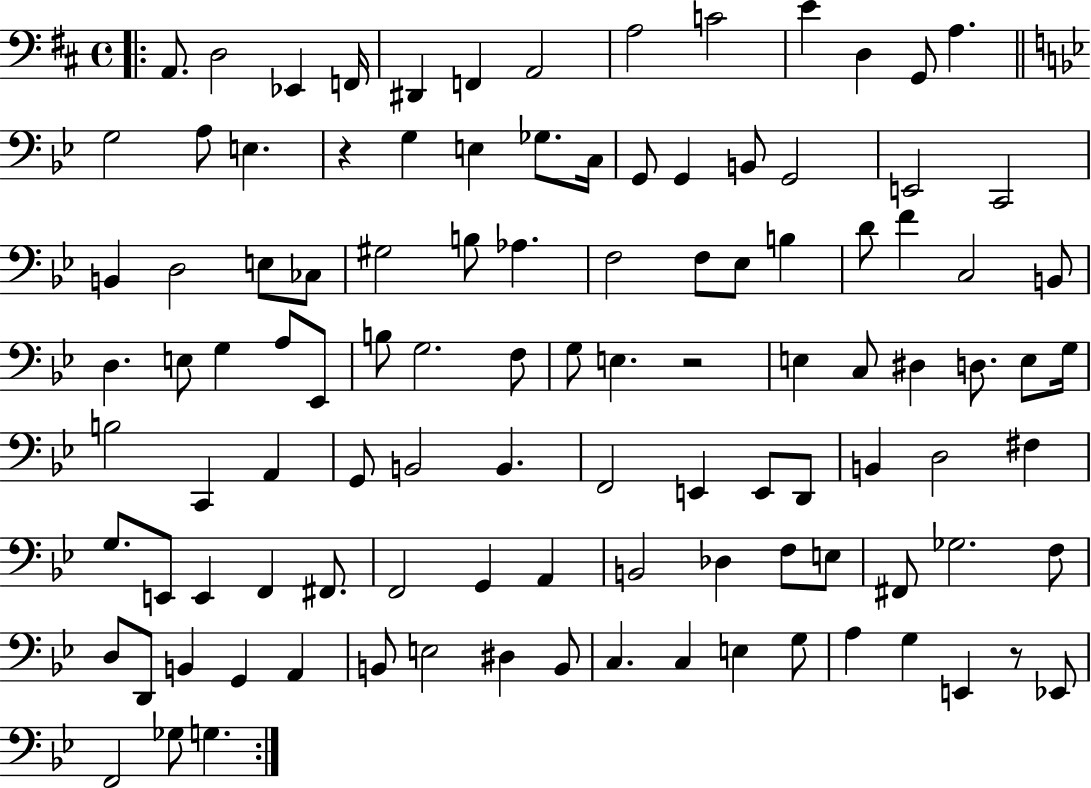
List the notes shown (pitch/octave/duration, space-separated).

A2/e. D3/h Eb2/q F2/s D#2/q F2/q A2/h A3/h C4/h E4/q D3/q G2/e A3/q. G3/h A3/e E3/q. R/q G3/q E3/q Gb3/e. C3/s G2/e G2/q B2/e G2/h E2/h C2/h B2/q D3/h E3/e Cb3/e G#3/h B3/e Ab3/q. F3/h F3/e Eb3/e B3/q D4/e F4/q C3/h B2/e D3/q. E3/e G3/q A3/e Eb2/e B3/e G3/h. F3/e G3/e E3/q. R/h E3/q C3/e D#3/q D3/e. E3/e G3/s B3/h C2/q A2/q G2/e B2/h B2/q. F2/h E2/q E2/e D2/e B2/q D3/h F#3/q G3/e. E2/e E2/q F2/q F#2/e. F2/h G2/q A2/q B2/h Db3/q F3/e E3/e F#2/e Gb3/h. F3/e D3/e D2/e B2/q G2/q A2/q B2/e E3/h D#3/q B2/e C3/q. C3/q E3/q G3/e A3/q G3/q E2/q R/e Eb2/e F2/h Gb3/e G3/q.